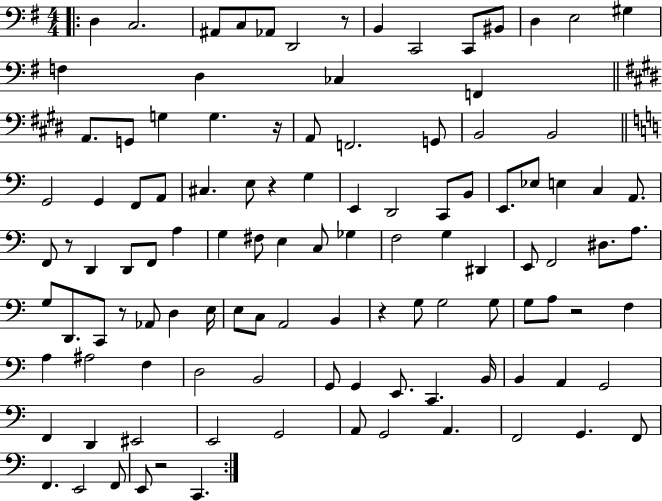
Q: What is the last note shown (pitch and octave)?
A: C2